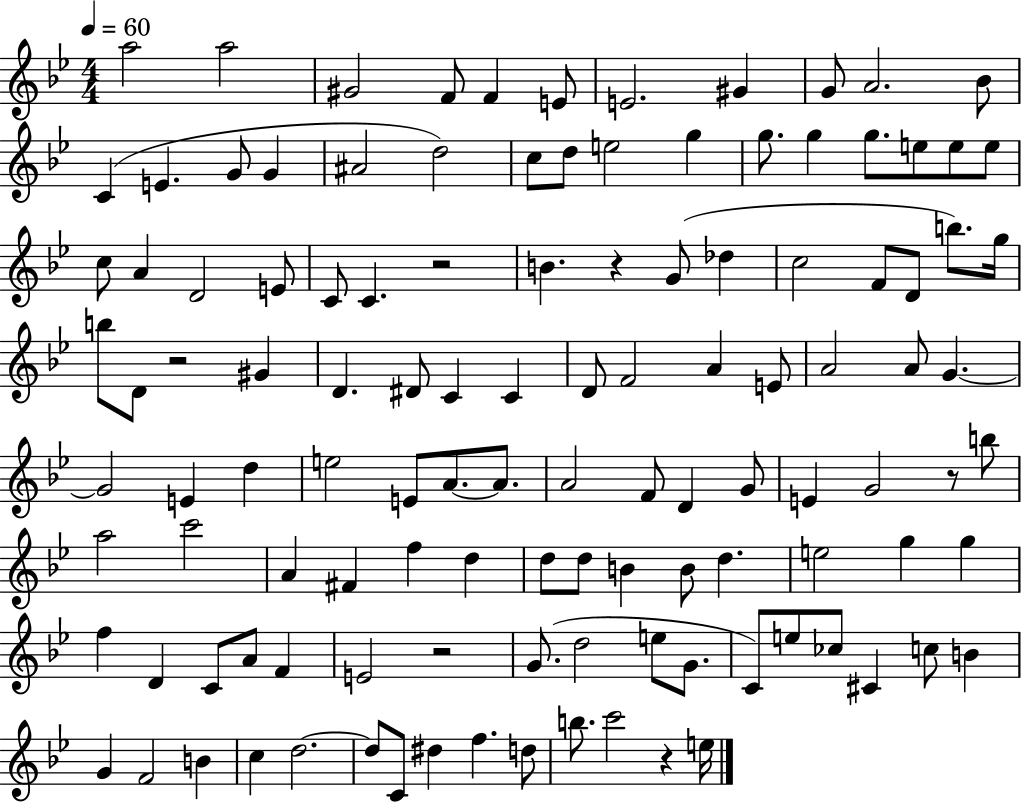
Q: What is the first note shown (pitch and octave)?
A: A5